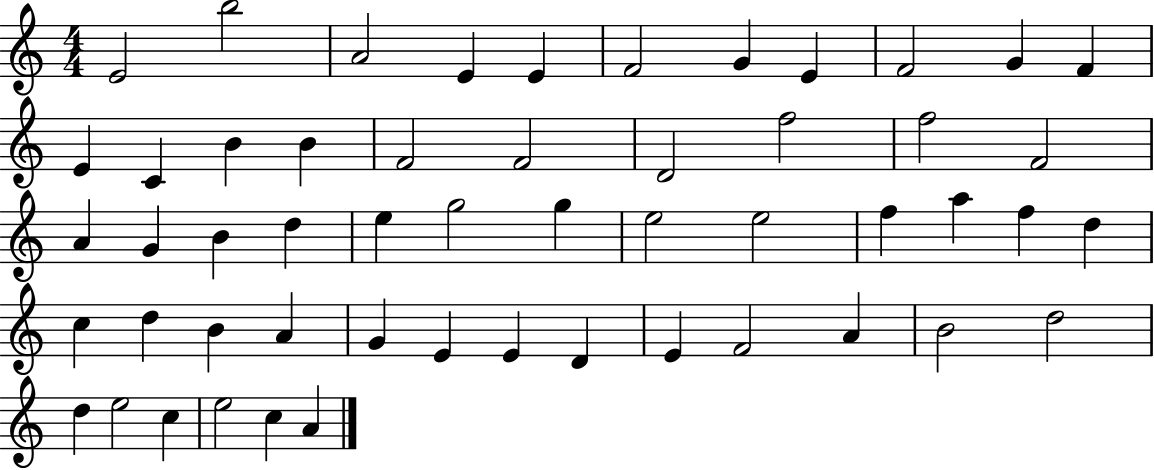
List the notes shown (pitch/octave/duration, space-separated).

E4/h B5/h A4/h E4/q E4/q F4/h G4/q E4/q F4/h G4/q F4/q E4/q C4/q B4/q B4/q F4/h F4/h D4/h F5/h F5/h F4/h A4/q G4/q B4/q D5/q E5/q G5/h G5/q E5/h E5/h F5/q A5/q F5/q D5/q C5/q D5/q B4/q A4/q G4/q E4/q E4/q D4/q E4/q F4/h A4/q B4/h D5/h D5/q E5/h C5/q E5/h C5/q A4/q